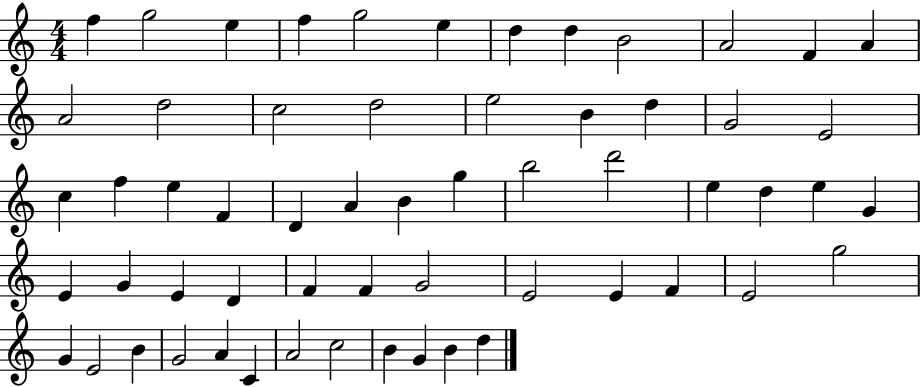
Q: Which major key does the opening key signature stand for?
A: C major